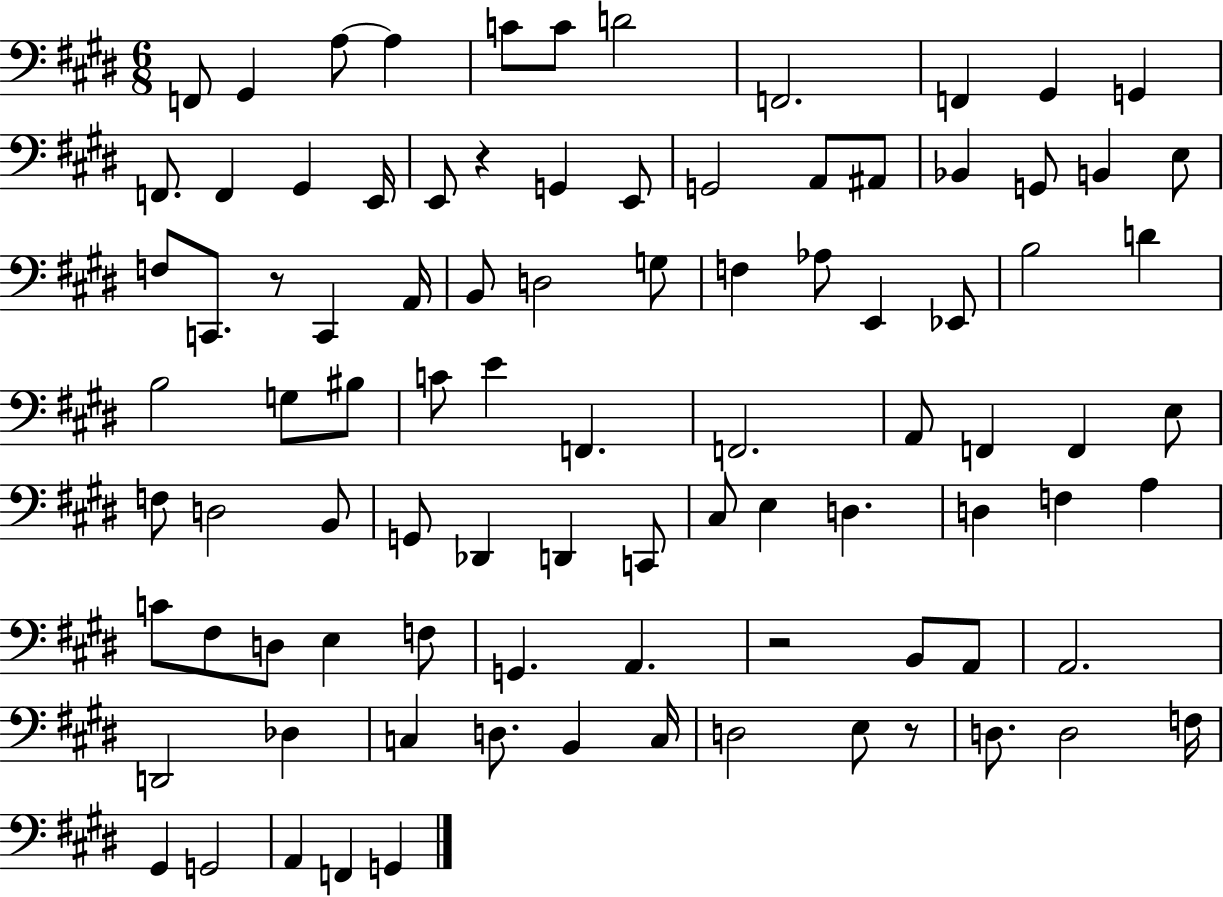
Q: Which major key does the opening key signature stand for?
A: E major